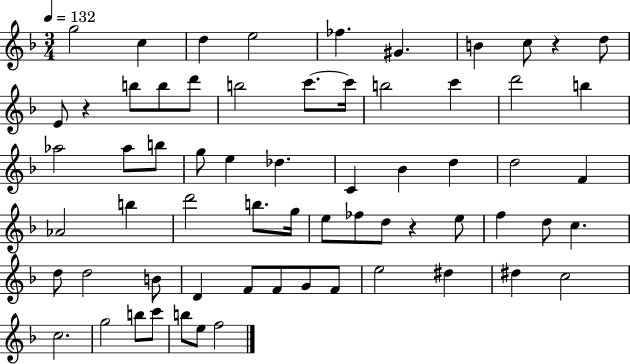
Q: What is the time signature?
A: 3/4